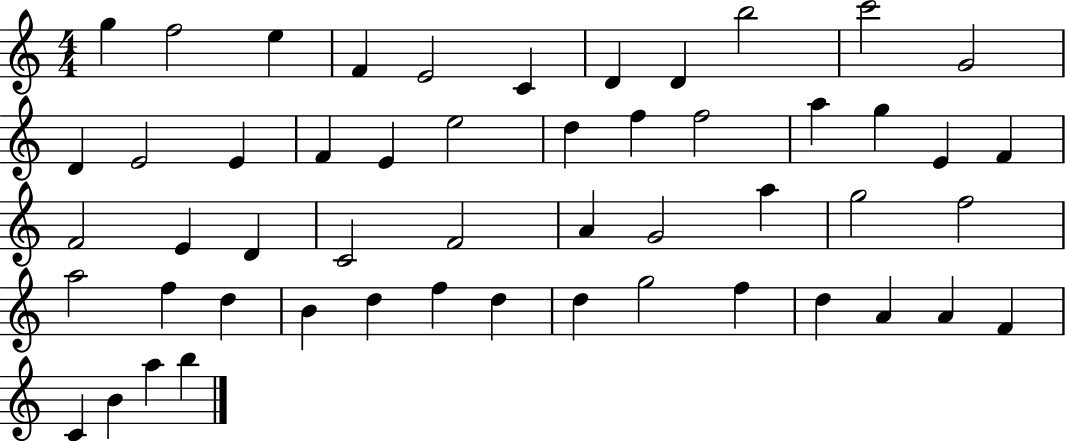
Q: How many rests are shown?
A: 0